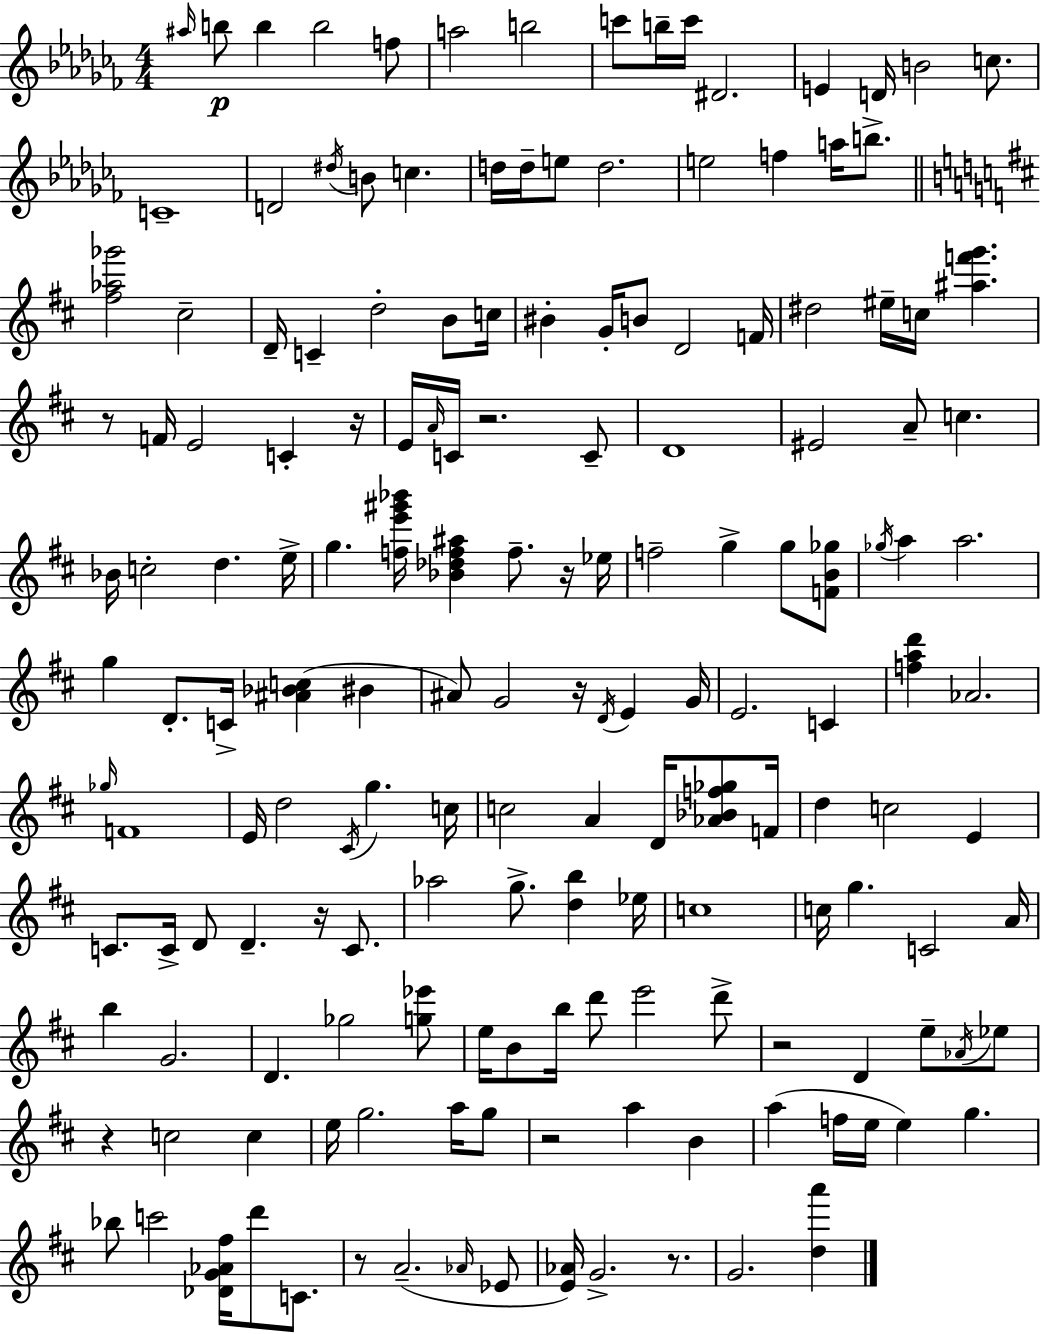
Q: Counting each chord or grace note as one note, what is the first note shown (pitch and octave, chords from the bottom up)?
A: A#5